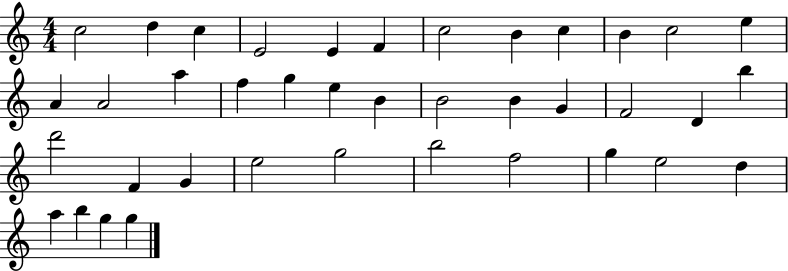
X:1
T:
M:4/4
L:1/8
K:C
c4 d2 c2 | E4 E2 F2 | c4 B2 c2 | B2 c4 e2 |
A2 A4 a2 | f2 g2 e2 B2 | B4 B2 G2 | F4 D2 b2 |
d'4 F2 G2 | e4 g4 | b4 f4 | g2 e4 d2 |
a2 b2 g2 g2 |]